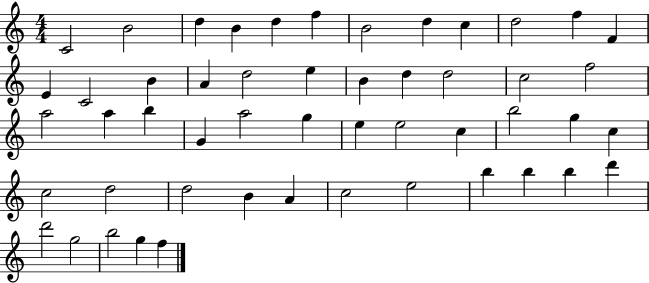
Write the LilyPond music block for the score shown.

{
  \clef treble
  \numericTimeSignature
  \time 4/4
  \key c \major
  c'2 b'2 | d''4 b'4 d''4 f''4 | b'2 d''4 c''4 | d''2 f''4 f'4 | \break e'4 c'2 b'4 | a'4 d''2 e''4 | b'4 d''4 d''2 | c''2 f''2 | \break a''2 a''4 b''4 | g'4 a''2 g''4 | e''4 e''2 c''4 | b''2 g''4 c''4 | \break c''2 d''2 | d''2 b'4 a'4 | c''2 e''2 | b''4 b''4 b''4 d'''4 | \break d'''2 g''2 | b''2 g''4 f''4 | \bar "|."
}